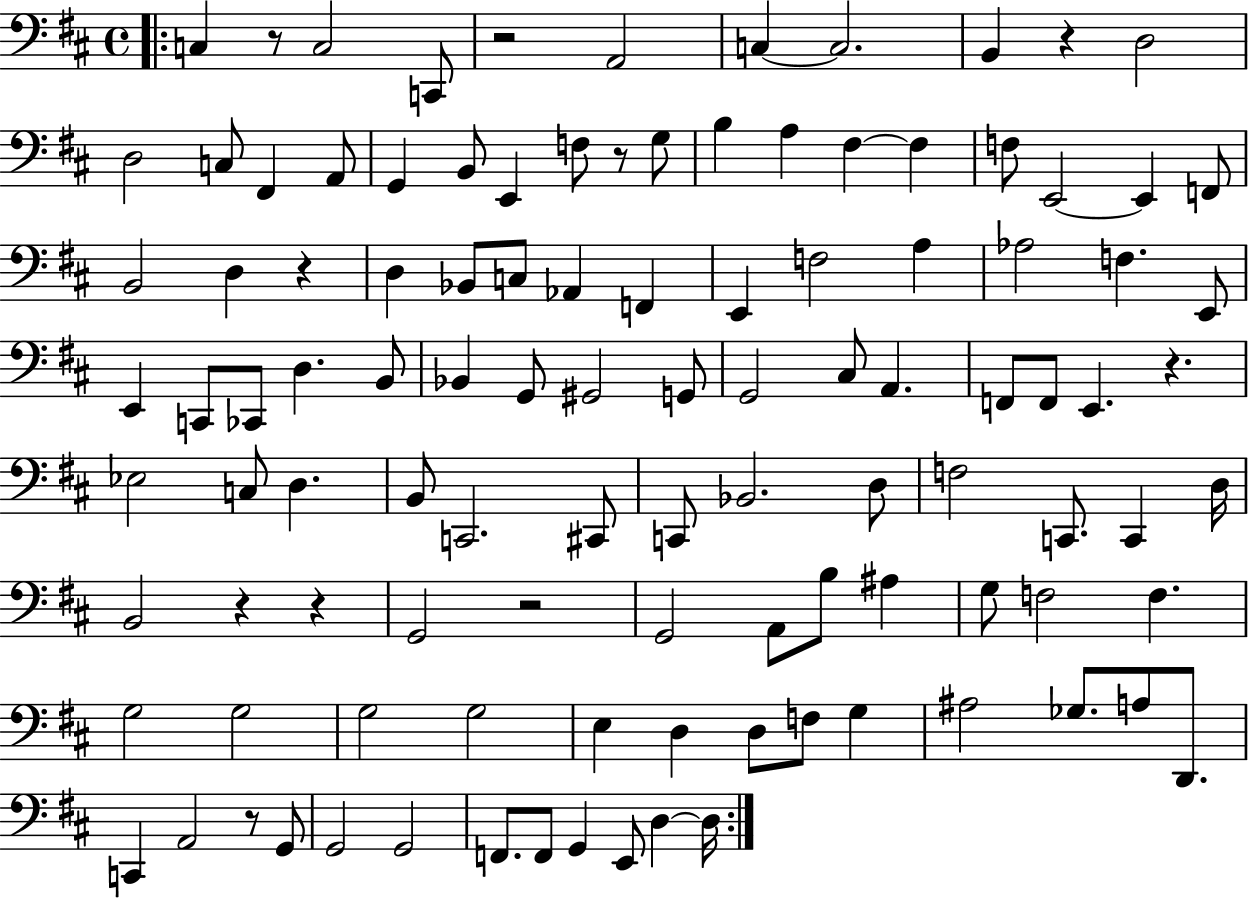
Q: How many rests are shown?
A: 10